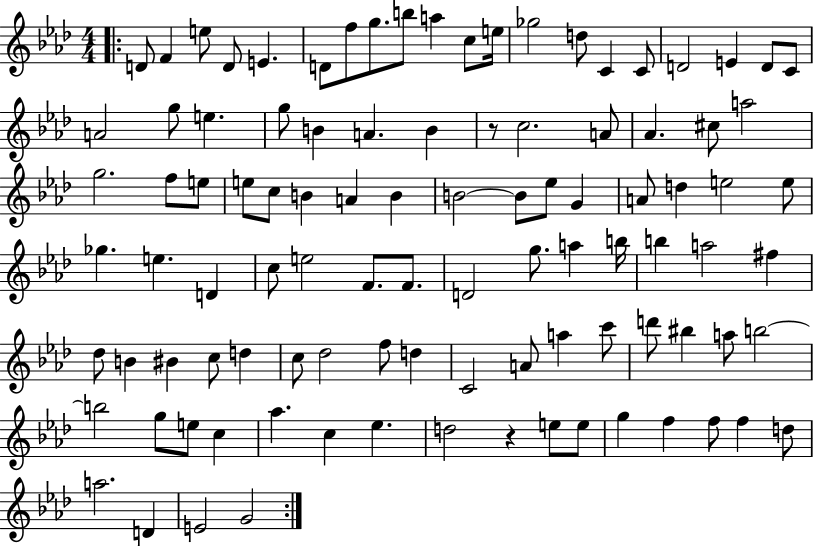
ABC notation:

X:1
T:
M:4/4
L:1/8
K:Ab
|: =D F2 =e =D =E3 | =D f g3/2 =b =a2 c =e/2 | _g4 =d C2 C | =D4 =E2 =D C |
=A4 g =e3 | g =B2 =A3 =B2 | z c6 =A | A3 ^c =a4 |
g6 f =e | =e c =B2 =A2 =B2 | =B4- =B e G2 | =A =d2 =e4 =e |
_g3 =e3 =D2 | c =e4 F3/2 F3/2 | =D4 g3/2 =a2 =b/2 | =b2 =a4 ^f2 |
d =B2 ^B2 c =d2 | c d4 f =d2 | C4 =A =a2 c' | =d' ^b2 =a =b4- |
=b4 g =e c2 | a3 c2 e3 | =d4 z2 =e =e | g2 f2 f f2 =d |
=a6 =D2 | =E4 G4 :|